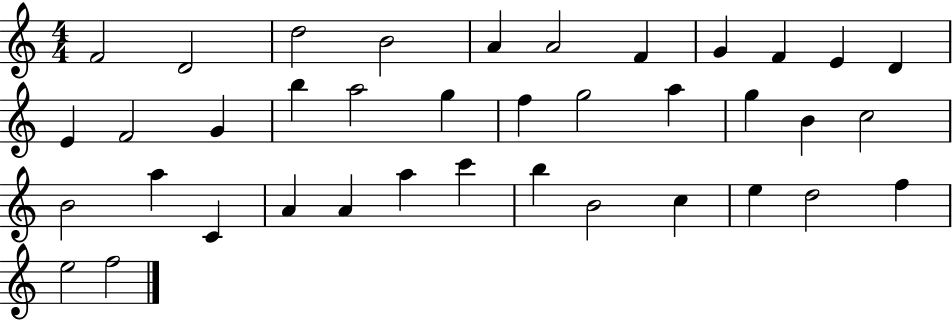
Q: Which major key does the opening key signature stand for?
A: C major